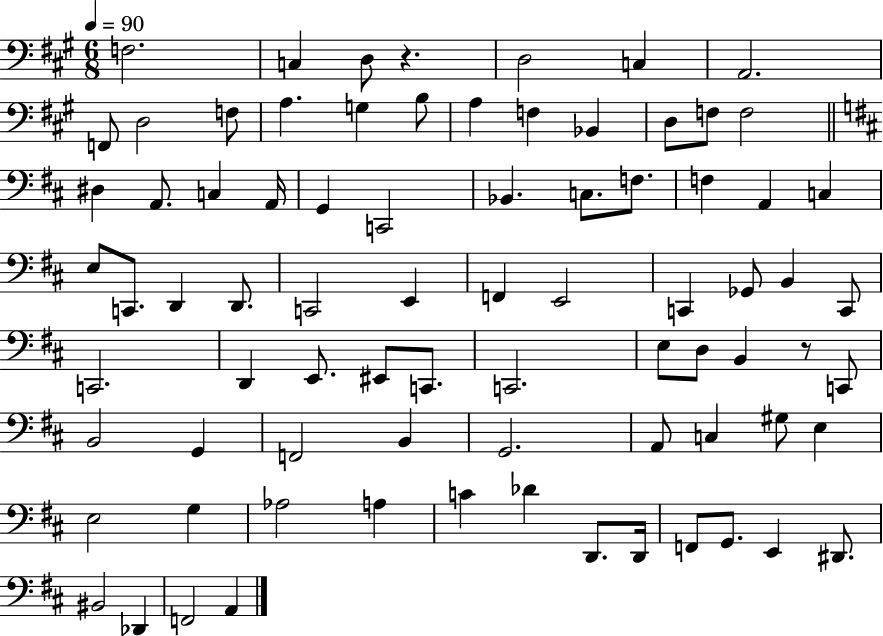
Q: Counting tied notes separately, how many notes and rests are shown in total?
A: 79